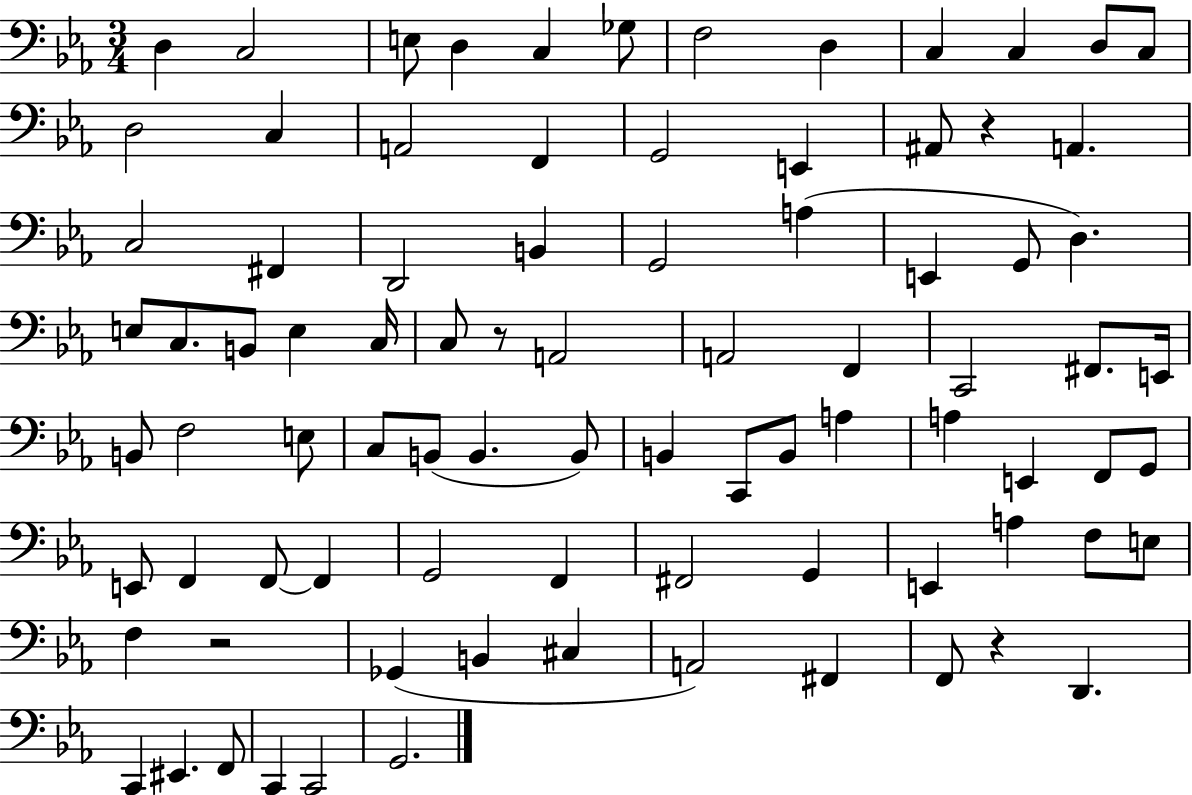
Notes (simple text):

D3/q C3/h E3/e D3/q C3/q Gb3/e F3/h D3/q C3/q C3/q D3/e C3/e D3/h C3/q A2/h F2/q G2/h E2/q A#2/e R/q A2/q. C3/h F#2/q D2/h B2/q G2/h A3/q E2/q G2/e D3/q. E3/e C3/e. B2/e E3/q C3/s C3/e R/e A2/h A2/h F2/q C2/h F#2/e. E2/s B2/e F3/h E3/e C3/e B2/e B2/q. B2/e B2/q C2/e B2/e A3/q A3/q E2/q F2/e G2/e E2/e F2/q F2/e F2/q G2/h F2/q F#2/h G2/q E2/q A3/q F3/e E3/e F3/q R/h Gb2/q B2/q C#3/q A2/h F#2/q F2/e R/q D2/q. C2/q E#2/q. F2/e C2/q C2/h G2/h.